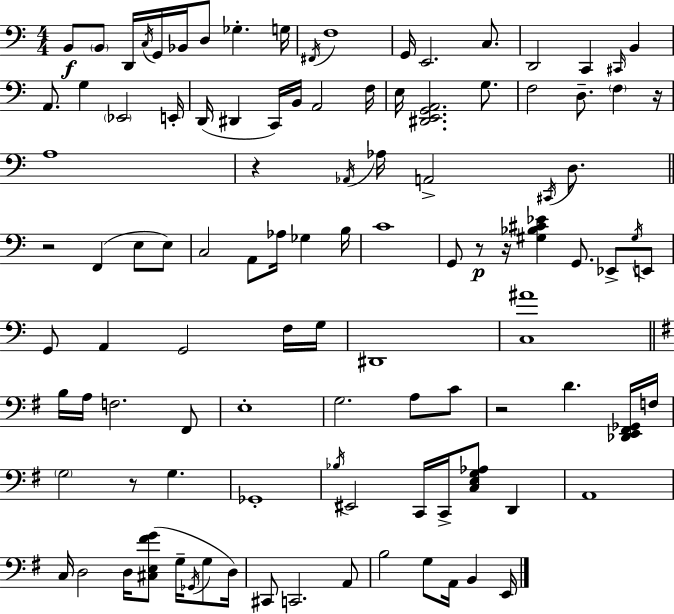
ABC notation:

X:1
T:
M:4/4
L:1/8
K:C clef=bass
!f!B,, B,, D,,/2 {/C,/2} G,,/2 _B,,/2 D, ._G,3 =G,/2 | {/^F,,/2} =F,8 | G,,/2 E,,6 C,3/2 | D,,4 C,,2 {^C,,/2} B,,2 |
A,,3/2 G,2 _E,,4 .=E,,/2 | (D,,/2 ^D,,2 C,,/2) B,,/2 A,,4 F,/2 | E,/2 [^D,,E,,G,,A,,]6 G,3/2 | F,4 !tenuto!D,3/2 F,2 z/2 |
A,8 | z2 {/_A,,/2} _A,/2 !accent!=A,,4 {/^C,,/2} D,3/2 ||
K:C clef=bass
z4 (F,,2 E, E,) | C,4 A,, _A,/2 _G,2 B,/2 | C8 | G,, !p!z z/2 [^G,_B,^C_E]2 =G,,3/2 !accent!_E,, {/^G,/2} =E,, |
G,, A,,2 G,,4 F,/2 G,/2 | ^D,,8 | [C,^A]8 ||
K:G clef=bass
B,/2 A,/2 =F,6 ^F,, | .E,8 | G,6 A, C | z4 D3 [_D,,E,,F,,_G,,]/2 =F,/2 |
G,4 z G,3 | ._G,,8 | {/_B,/2} ^E,,4 C,,/2 !accent!C,,/2 [C,=E,G,_A,] D,,2 | A,,8 |
C,/2 D,4 D,/2 ([^C,E,FG] !tenuto!G,/2 {/_G,,/2} =G, D,/2) | ^C,, =C,,6 A,, | B,4 G, A,,/2 B,,2 E,,/2 |]